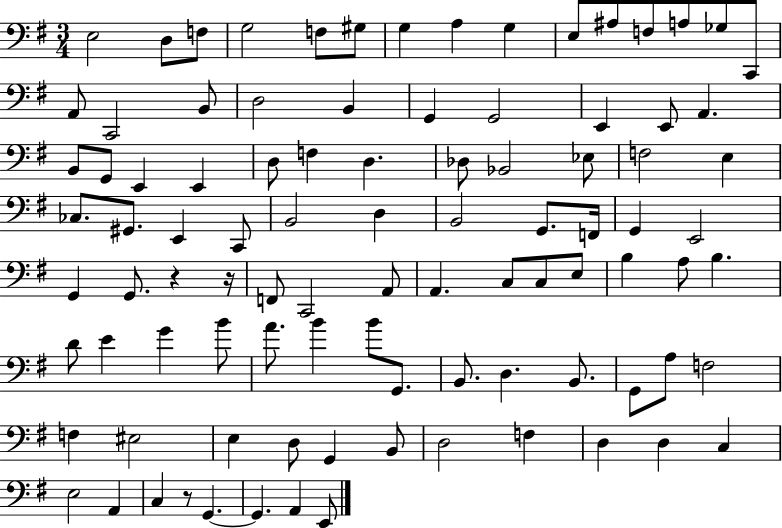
E3/h D3/e F3/e G3/h F3/e G#3/e G3/q A3/q G3/q E3/e A#3/e F3/e A3/e Gb3/e C2/e A2/e C2/h B2/e D3/h B2/q G2/q G2/h E2/q E2/e A2/q. B2/e G2/e E2/q E2/q D3/e F3/q D3/q. Db3/e Bb2/h Eb3/e F3/h E3/q Cb3/e. G#2/e. E2/q C2/e B2/h D3/q B2/h G2/e. F2/s G2/q E2/h G2/q G2/e. R/q R/s F2/e C2/h A2/e A2/q. C3/e C3/e E3/e B3/q A3/e B3/q. D4/e E4/q G4/q B4/e A4/e. B4/q B4/e G2/e. B2/e. D3/q. B2/e. G2/e A3/e F3/h F3/q E#3/h E3/q D3/e G2/q B2/e D3/h F3/q D3/q D3/q C3/q E3/h A2/q C3/q R/e G2/q. G2/q. A2/q E2/e